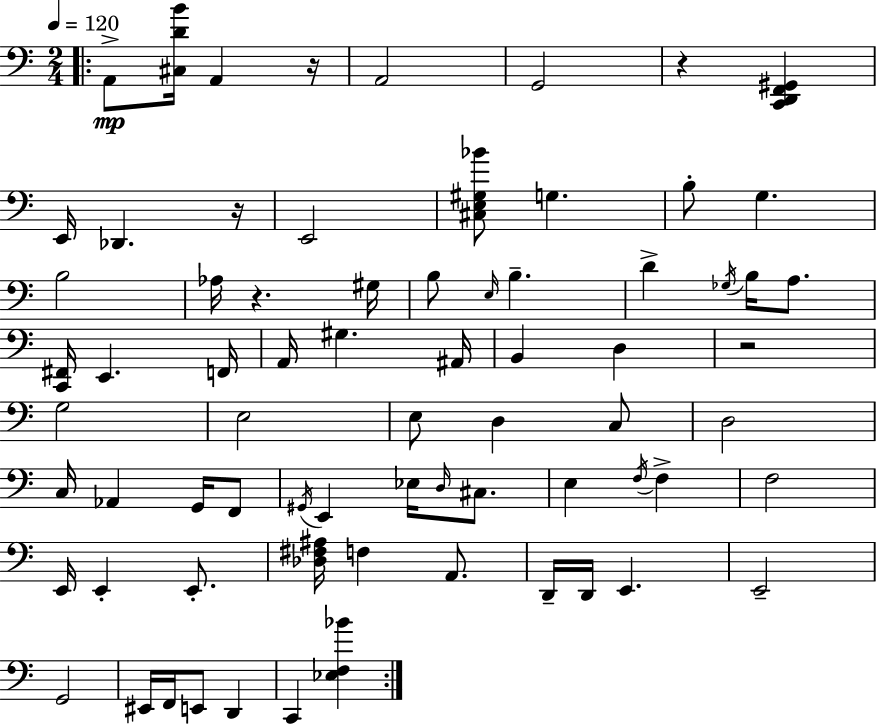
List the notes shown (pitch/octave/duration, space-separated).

A2/e [C#3,D4,B4]/s A2/q R/s A2/h G2/h R/q [C2,D2,F2,G#2]/q E2/s Db2/q. R/s E2/h [C#3,E3,G#3,Bb4]/e G3/q. B3/e G3/q. B3/h Ab3/s R/q. G#3/s B3/e {E3/s} B3/q. D4/q {Gb3/s} B3/s A3/e. [C2,F#2]/s E2/q. F2/s A2/s G#3/q. A#2/s B2/q D3/q R/h G3/h E3/h E3/e D3/q C3/e D3/h C3/s Ab2/q G2/s F2/e {G#2/s} E2/q Eb3/s {D3/s} C#3/e. E3/q {F3/s} F3/q F3/h E2/s E2/q E2/e. [Db3,F#3,A#3]/s F3/q A2/e. D2/s D2/s E2/q. E2/h G2/h E#2/s F2/s E2/e D2/q C2/q [Eb3,F3,Bb4]/q